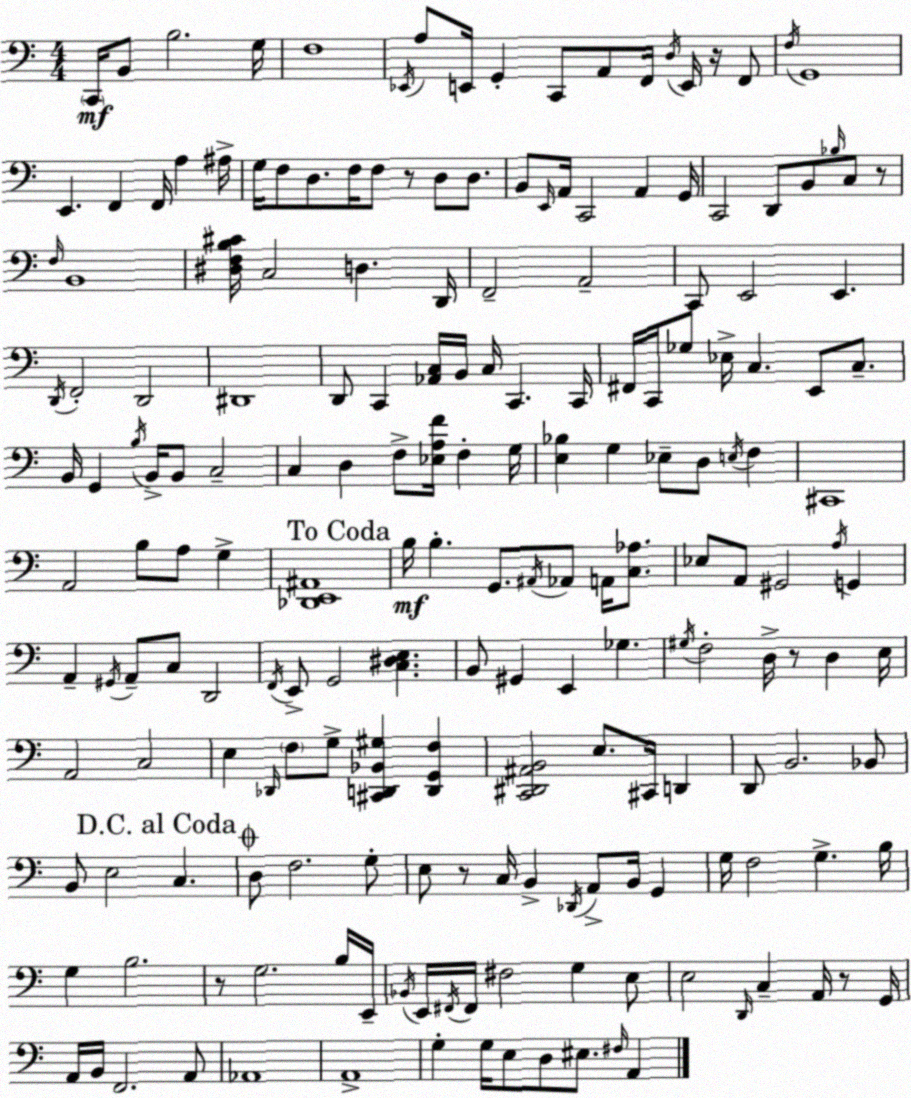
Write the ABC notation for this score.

X:1
T:
M:4/4
L:1/8
K:Am clef=bass
!mf!C,,/2 B,, B,6 G,/2 | F,8 | {/_E,,/2} A, =E,,/2 .G,,2 C,, A,, F,,/2 {/D,/2} =E,,/2 z/2 F,, | {/F,/2} G,,8 |
E,,3 F,,2 F,,/2 A,2 !accent!^A,/2 | G,/2 F, D,3/2 F,/2 F, z D, D,3/2 | B,, {E,,/2} A,,/2 C,,4 A,,2 G,,/2 | C,,4 D,, B,, {_B,/2} C, z |
{F,/2} B,,8 | [^D,F,B,^C]/2 =C,4 =D,3 =D,,/2 | !tenuto!F,,4 !tenuto!A,,4 | C,, E,,4 E,,3 |
{/D,,/2} .F,,4 D,,4 | ^D,,8 | D,, C,,2 [_A,,C,]/2 B,,/2 C,/2 C,,3 C,,/2 | ^F,,/2 C,,/2 _G, !accent!_E,/2 C,3 =E,, !tenuto!C,3/2 |
B,,/2 G,,2 {/B,/2} !accent!B,,/2 B,, !tenuto!C,4 | C,2 D,2 !accent!F, [_E,A,F]/2 .F,2 G,/2 | [E,_B,]2 G,2 !tenuto!_E, D, {/=E,/2} F,2 | ^C,,8 |
A,,4 B, A, !accent!G,2 | [_D,,E,,^A,,]8 "^To Coda"| !mf!B,/2 .B,3 G,,3/2 {/^A,,/2} _A,, =A,,/2 [C,_A,]3/2 | _E, A,, ^G,,4 {/A,/2} =G,,2 |
!tenuto!A,,2 {/^G,,/2} !tenuto!A,, C, D,,4 | {/F,,/2} !accent!E,, G,,4 [C,^D,E,]3 | B,, ^G,,2 E,,2 _G,3 | {/^G,/2} .F,4 !accent!D,/2 z D,2 E,/2 |
A,,4 C,4 | E,2 {_D,,/2} F, !accent!G, [^C,,=D,,_B,,^G,]2 [=D,,=G,,F,]2 | [C,,^D,,^A,,B,,]4 E,3/2 ^C,,/2 =D,,2 | D,, B,,6 _B,, |
B,, E,4 C,3 "^D.C. al Coda"| !coda!D, F,6 .G, | E, z C,/2 !accent!B,,2 {/_D,,/2} !accent!A,, B,,/2 G,,2 | G,/2 F,4 !accent!G,3 B,/2 |
G,2 B,6 | z G,6 B,/2 !tenuto!E,,/2 | {/_B,,/2} E,,/2 {/^F,,/2} ^F,,/2 ^F,4 G,2 E, | E,4 {D,,/2} !tenuto!C,2 A,,/2 z G,,/2 |
A,,/2 B,,/2 F,,6 A,, | _A,,8 | !accent!A,,8 | .G,2 G,/2 E, D, ^E,3/2 {^F,/2} A,,2 |]